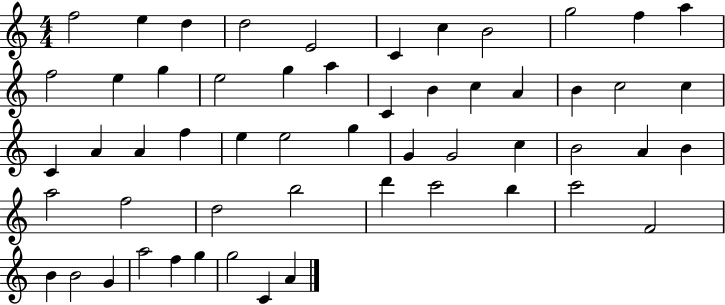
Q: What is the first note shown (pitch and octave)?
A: F5